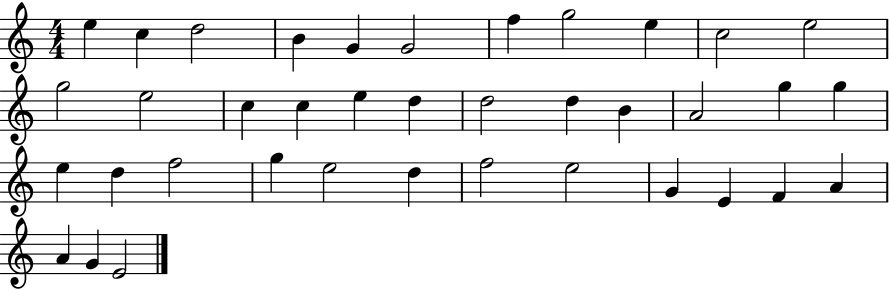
X:1
T:
M:4/4
L:1/8
K:C
e2 c2 d4 | B2 G2 G4 | f2 g4 e2 | c4 e4 |
g4 e4 | c2 c2 e2 d2 | d4 d2 B2 | A4 g2 g2 |
e2 d2 f4 | g2 e4 d2 | f4 e4 | G2 E2 F2 A2 |
A2 G2 E4 |]